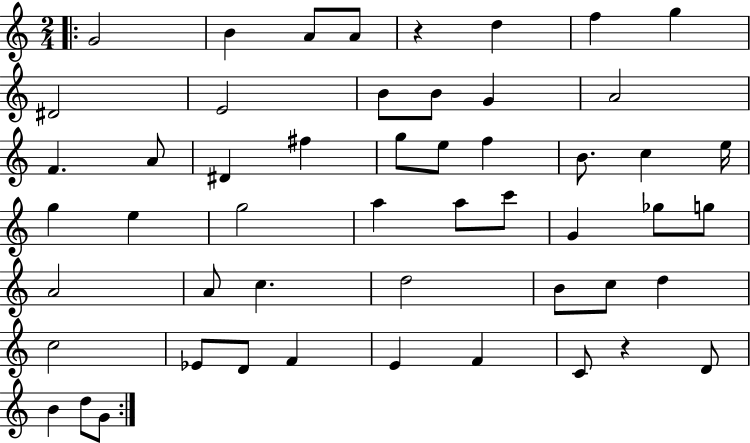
{
  \clef treble
  \numericTimeSignature
  \time 2/4
  \key c \major
  \repeat volta 2 { \bar ".|:" g'2 | b'4 a'8 a'8 | r4 d''4 | f''4 g''4 | \break dis'2 | e'2 | b'8 b'8 g'4 | a'2 | \break f'4. a'8 | dis'4 fis''4 | g''8 e''8 f''4 | b'8. c''4 e''16 | \break g''4 e''4 | g''2 | a''4 a''8 c'''8 | g'4 ges''8 g''8 | \break a'2 | a'8 c''4. | d''2 | b'8 c''8 d''4 | \break c''2 | ees'8 d'8 f'4 | e'4 f'4 | c'8 r4 d'8 | \break b'4 d''8 g'8 | }
}